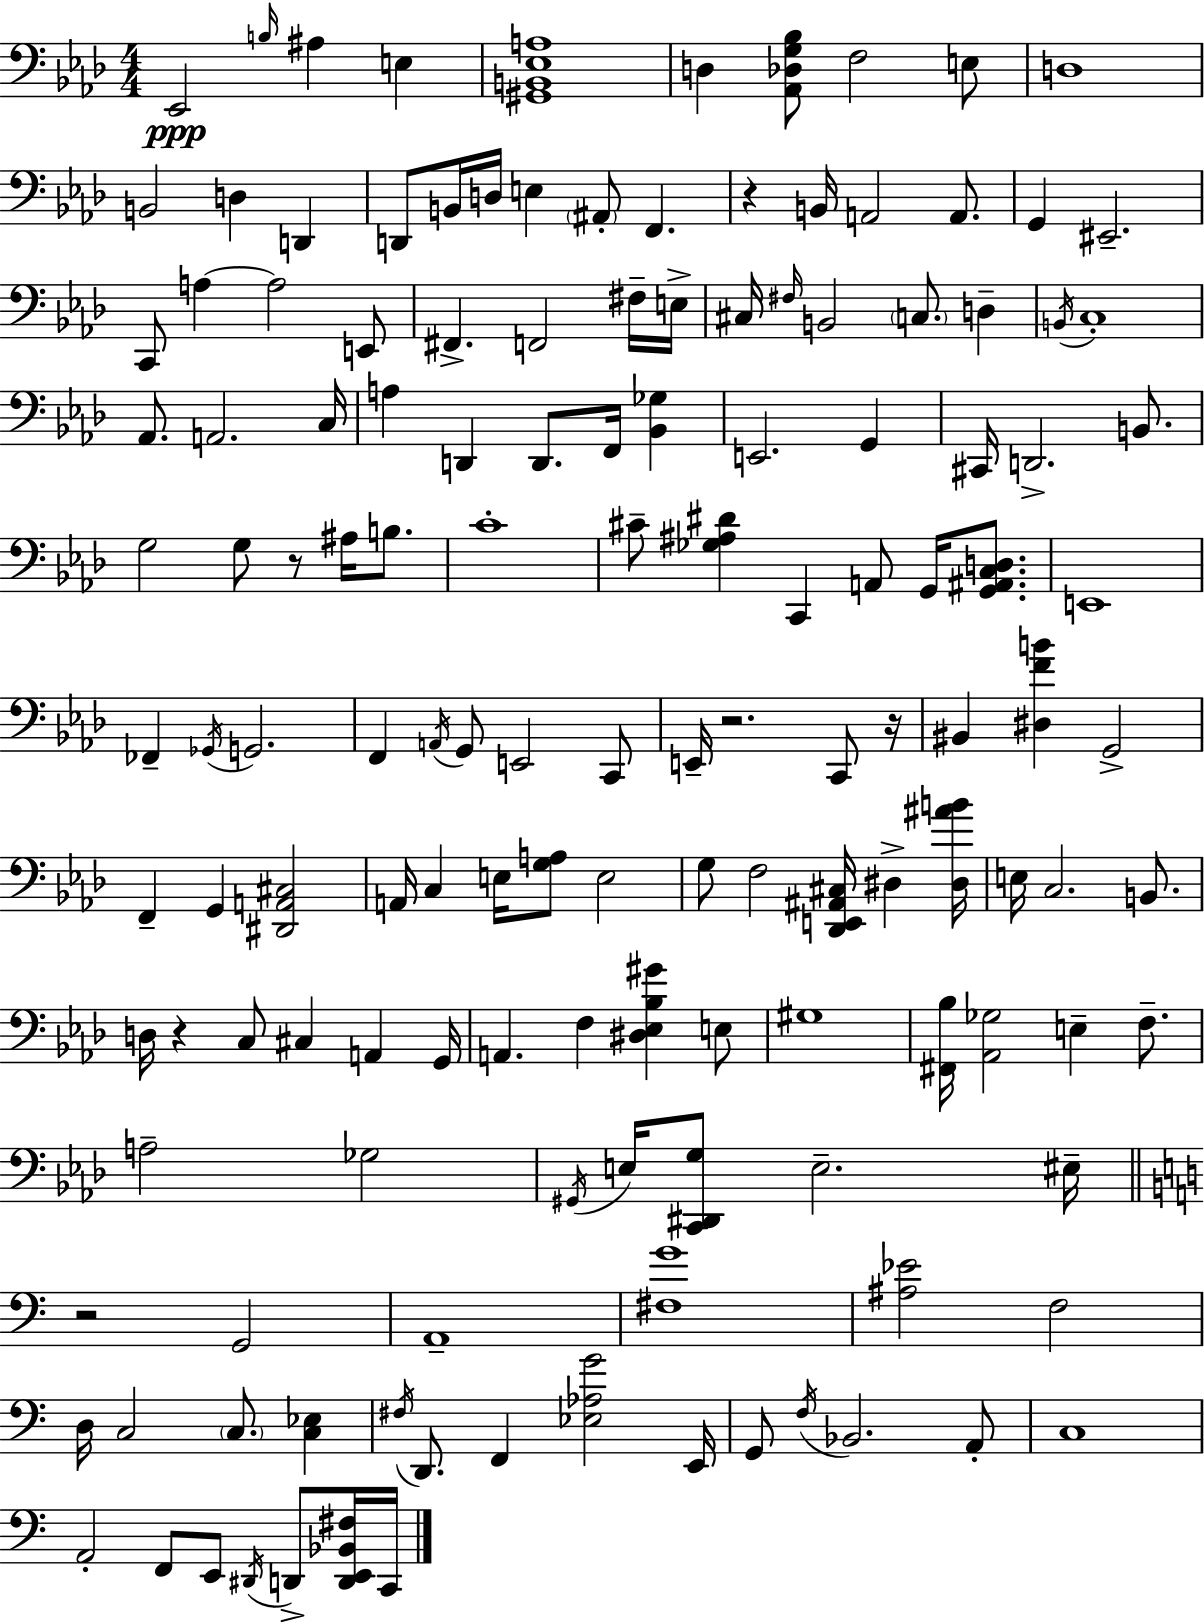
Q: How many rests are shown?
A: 6